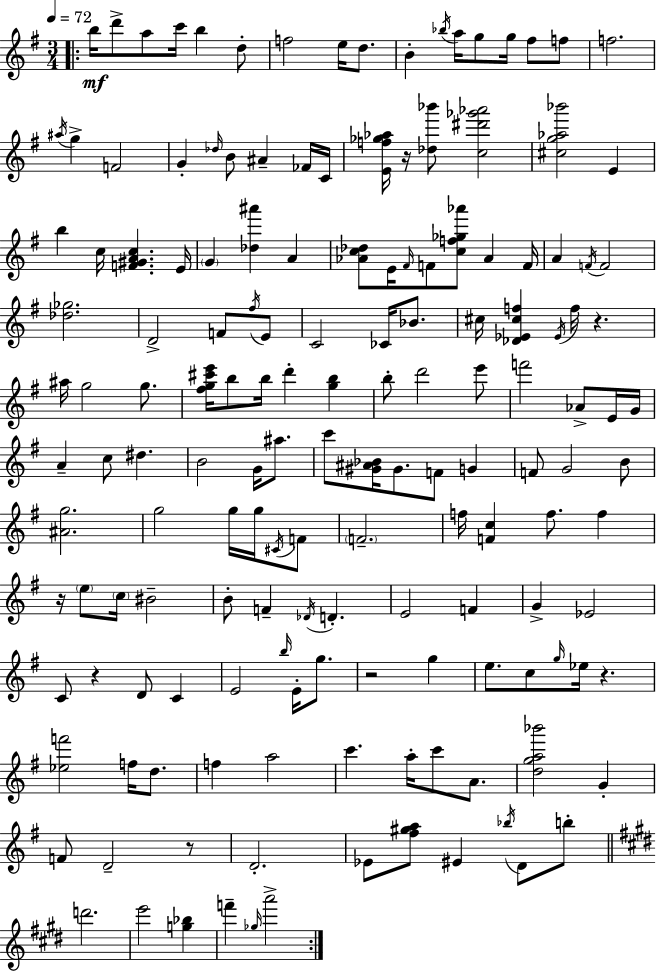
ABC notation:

X:1
T:
M:3/4
L:1/8
Q:1/4=72
K:G
|: !mf!b/2 !accent!d' a c'/2 b2 .d | =f4 e/2 d3/2 | .B2 {/_b/2} a/2 g g/2 f =f | =f6 |
{/^a/2} !accent!g2 =F4 | .G2 {_d/2} B !tenuto!^A2 _F/2 C/2 | [E=f_g_a]/2 z/2 [_d_b'] [c^d'_g'_a']4 | [^cg_a_b']4 E2 |
b2 c/2 [=F^GAc]3 E/2 | G2 [_d^a']2 =A2 | [_Ac_d] E/2 {F/2} =F [c=f_g_a'] _A2 =F/2 | A2 {/=F/2} =F4 |
[_d_g]6 | !accent!D4 =F {/^f/2} E | C4 _C/2 _B3/2 | ^c/2 [_D_E^c=f]2 {/_E/2} =f/2 z3 |
^a/2 g4 g3/2 | [fg^c'e']/2 b b/2 .d'2 [gb]2 | .b d'4 e' | =f'4 !accent!_A E/2 G/2 |
!tenuto!A2 c ^d3 | B4 G/2 ^a3/2 | c' [^G^A_B]/2 ^G3/2 =F =G2 | =F G4 B |
[^Ag]6 | g4 g/2 g/2 {/^C/2} =F | !tenuto!=F6 | =f/2 [=Fc]2 =f3/2 =f2 |
z/2 e c/2 !tenuto!^B4 | .B !tenuto!=F2 {/_D/2} .=D3 | E4 =F2 | !accent!G2 _E4 |
C z2 D C2 | E4 {b/2} .E/2 g3/2 | z4 g2 | e3/2 c {g/2} _e/2 z3 |
[_e=f']4 =f/2 d3/2 | =f2 a4 | c'3 .a/2 c' A3/2 | [dga_b']4 .G2 |
=F !tenuto!D4 z | .D6 | _E [f^ga] ^E2 {/_b/2} D .=b ||
K:E
=d'6 | e'4 [=g_b]2 | !tenuto!=f'2 {_g/2} !accent!a'4 :|